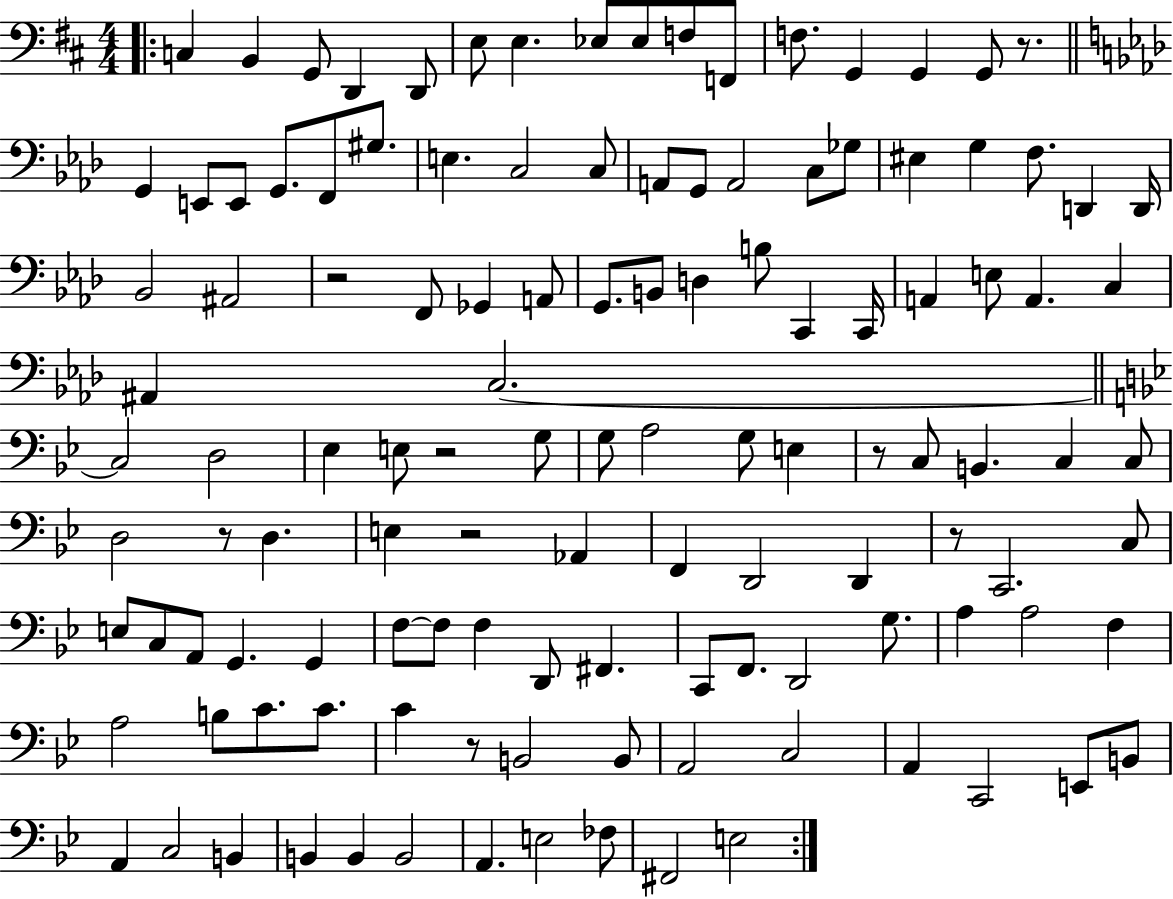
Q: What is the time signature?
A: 4/4